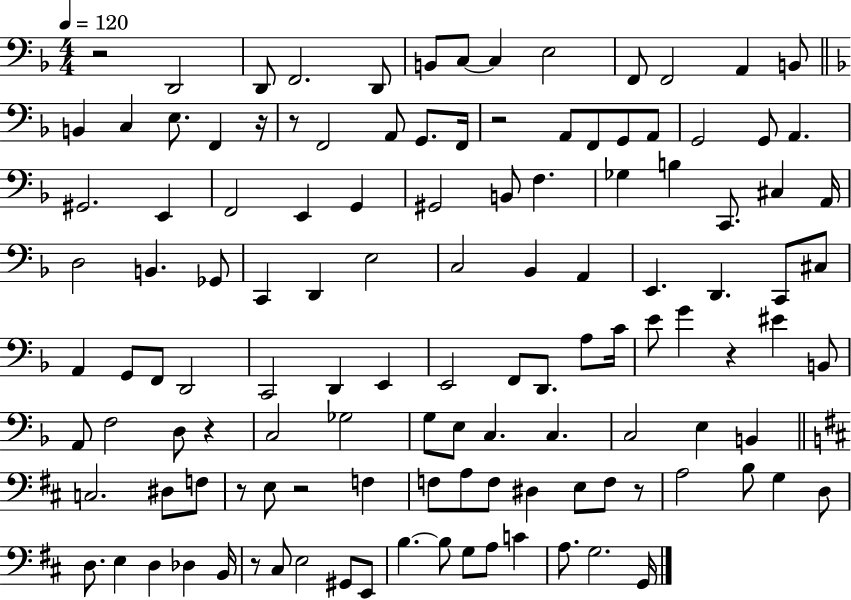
R/h D2/h D2/e F2/h. D2/e B2/e C3/e C3/q E3/h F2/e F2/h A2/q B2/e B2/q C3/q E3/e. F2/q R/s R/e F2/h A2/e G2/e. F2/s R/h A2/e F2/e G2/e A2/e G2/h G2/e A2/q. G#2/h. E2/q F2/h E2/q G2/q G#2/h B2/e F3/q. Gb3/q B3/q C2/e. C#3/q A2/s D3/h B2/q. Gb2/e C2/q D2/q E3/h C3/h Bb2/q A2/q E2/q. D2/q. C2/e C#3/e A2/q G2/e F2/e D2/h C2/h D2/q E2/q E2/h F2/e D2/e. A3/e C4/s E4/e G4/q R/q E#4/q B2/e A2/e F3/h D3/e R/q C3/h Gb3/h G3/e E3/e C3/q. C3/q. C3/h E3/q B2/q C3/h. D#3/e F3/e R/e E3/e R/h F3/q F3/e A3/e F3/e D#3/q E3/e F3/e R/e A3/h B3/e G3/q D3/e D3/e. E3/q D3/q Db3/q B2/s R/e C#3/e E3/h G#2/e E2/e B3/q. B3/e G3/e A3/e C4/q A3/e. G3/h. G2/s